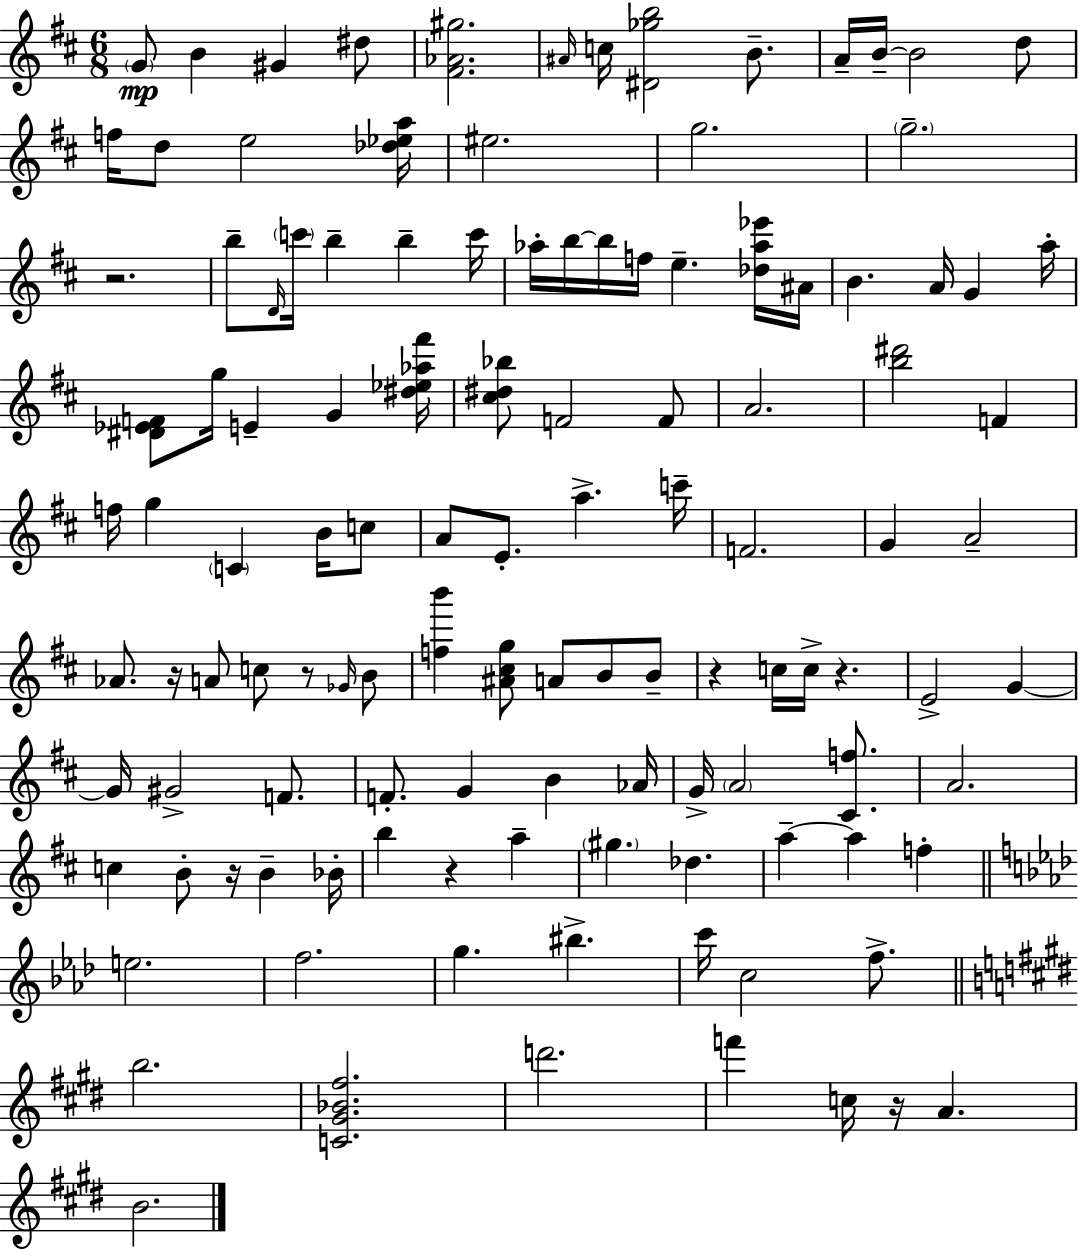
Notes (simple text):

G4/e B4/q G#4/q D#5/e [F#4,Ab4,G#5]/h. {A#4/s} C5/s [D#4,Gb5,B5]/h B4/e. A4/s B4/s B4/h D5/e F5/s D5/e E5/h [Db5,Eb5,A5]/s E#5/h. G5/h. G5/h. R/h. B5/e {D4/s} C6/s B5/q B5/q C6/s Ab5/s B5/s B5/s F5/s E5/q. [Db5,Ab5,Eb6]/s A#4/s B4/q. A4/s G4/q A5/s [D#4,Eb4,F4]/e G5/s E4/q G4/q [D#5,Eb5,Ab5,F#6]/s [C#5,D#5,Bb5]/e F4/h F4/e A4/h. [B5,D#6]/h F4/q F5/s G5/q C4/q B4/s C5/e A4/e E4/e. A5/q. C6/s F4/h. G4/q A4/h Ab4/e. R/s A4/e C5/e R/e {Gb4/s} B4/e [F5,B6]/q [A#4,C#5,G5]/e A4/e B4/e B4/e R/q C5/s C5/s R/q. E4/h G4/q G4/s G#4/h F4/e. F4/e. G4/q B4/q Ab4/s G4/s A4/h [C#4,F5]/e. A4/h. C5/q B4/e R/s B4/q Bb4/s B5/q R/q A5/q G#5/q. Db5/q. A5/q A5/q F5/q E5/h. F5/h. G5/q. B#5/q. C6/s C5/h F5/e. B5/h. [C4,G#4,Bb4,F#5]/h. D6/h. F6/q C5/s R/s A4/q. B4/h.